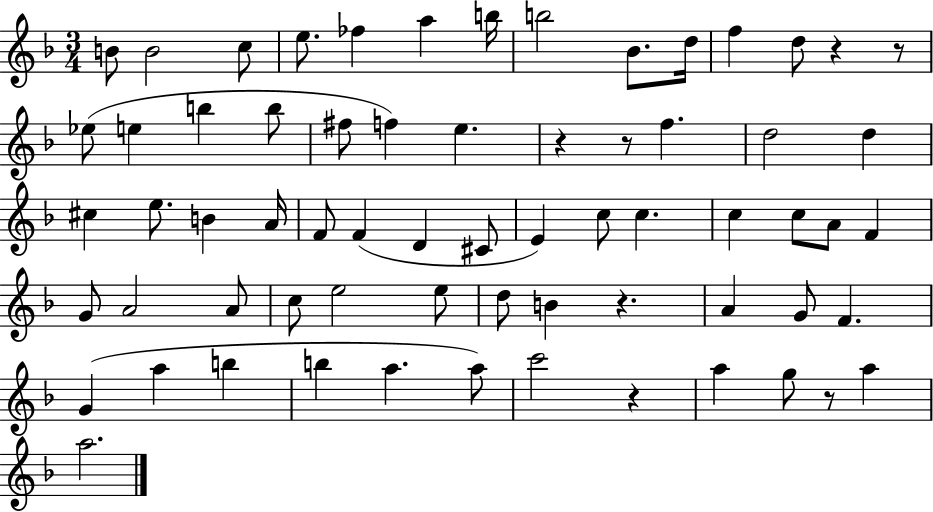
X:1
T:
M:3/4
L:1/8
K:F
=B =B4 c | e3/2 _f2 a2 =b/2 | =b4 _B3/2 d/2 | f2 d z2 z |
(_e =e2 =b2 =b | ^f =f2) e3 | z2 z f3 | d4 d2 |
^c2 e3/2 =B2 A/2 | F (F2 D2 ^C | E2) c c3 | c2 c A F2 |
G A4 A | c e4 e | d =B2 z3 | A2 G F3 |
(G2 a2 =b2 | =b2 a3 a) | c'4 z2 | a2 g z a2 |
a6 |]